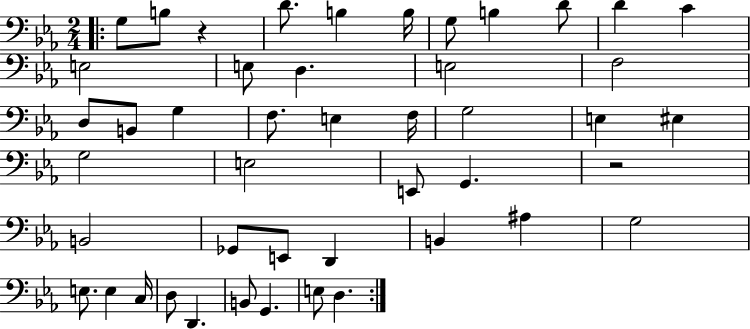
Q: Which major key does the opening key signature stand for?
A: Eb major